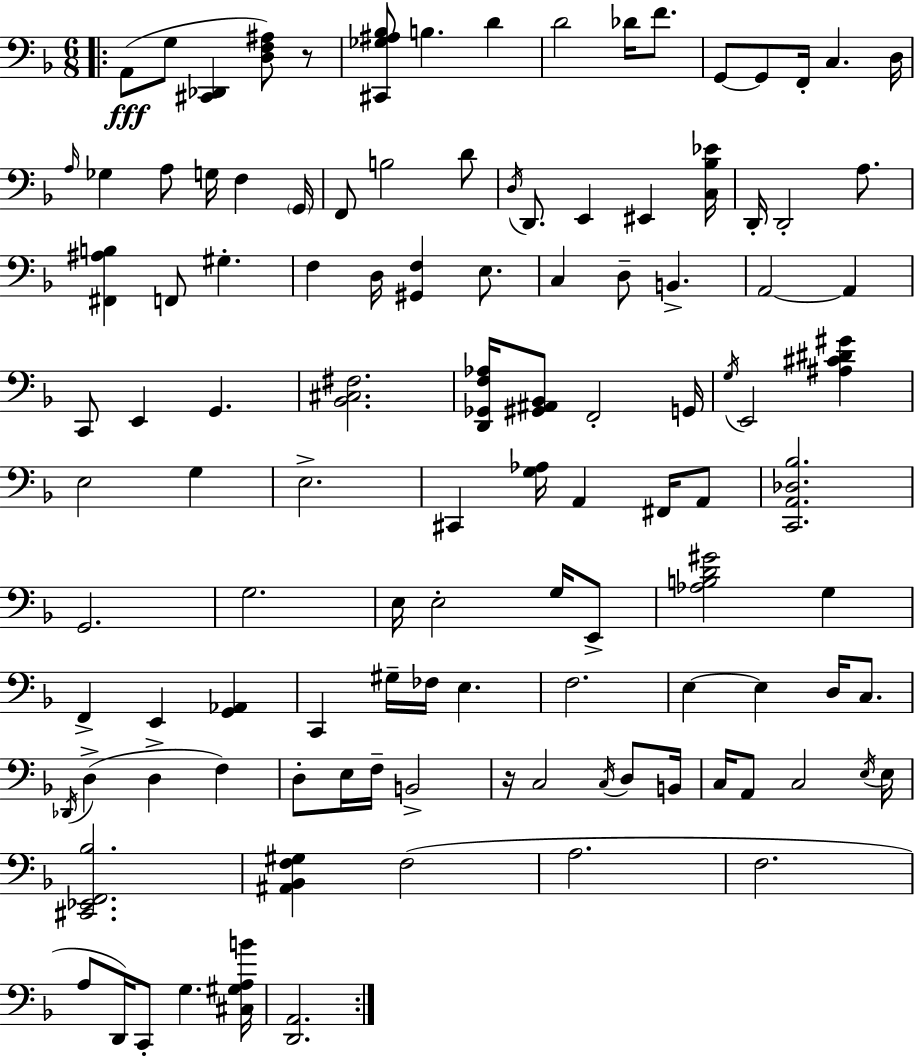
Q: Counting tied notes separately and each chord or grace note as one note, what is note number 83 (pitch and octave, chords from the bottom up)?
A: D3